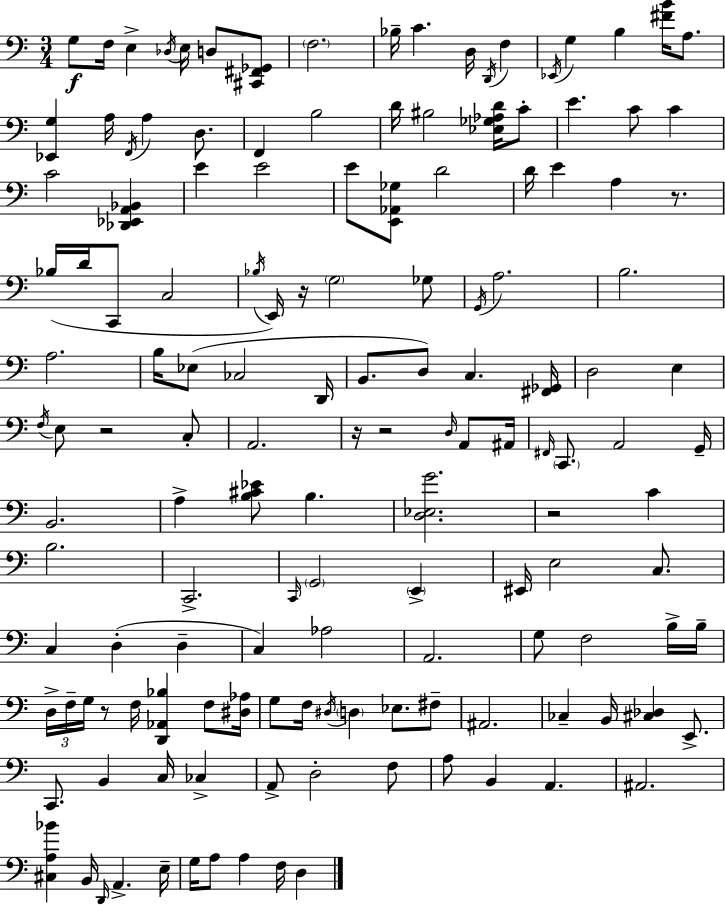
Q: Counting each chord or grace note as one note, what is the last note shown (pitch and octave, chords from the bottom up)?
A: D3